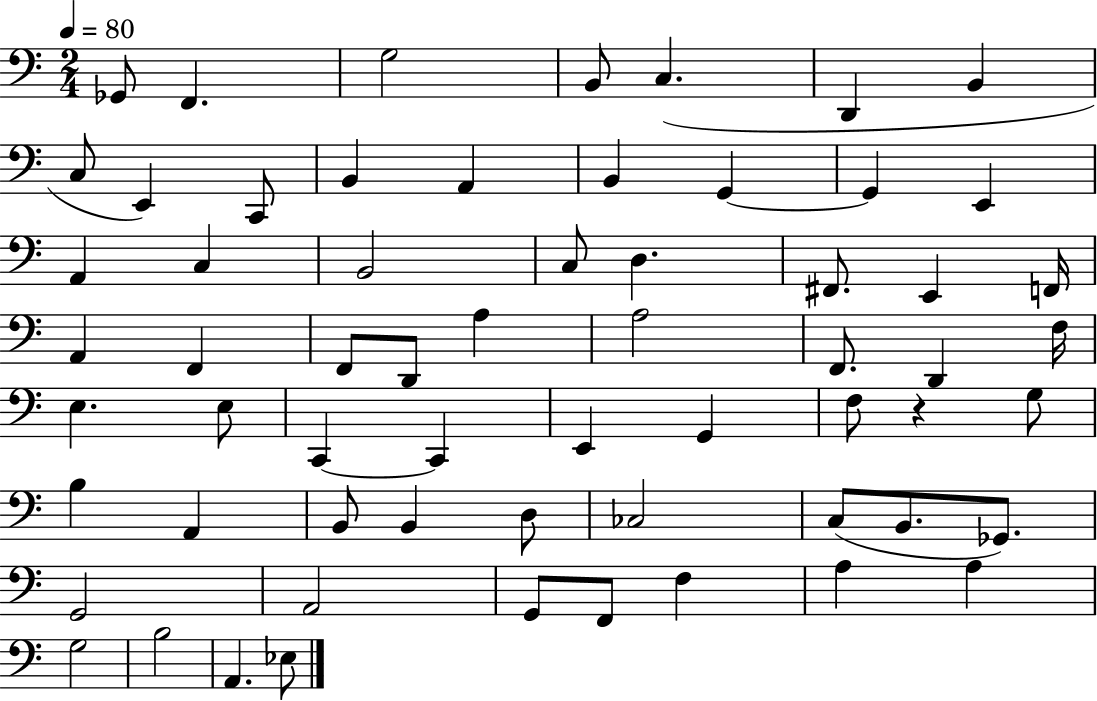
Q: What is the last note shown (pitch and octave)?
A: Eb3